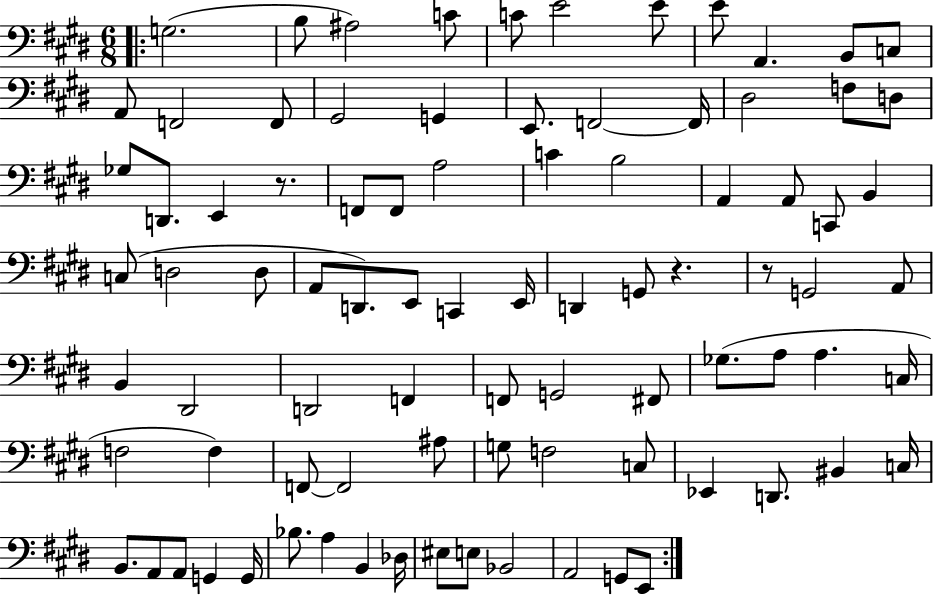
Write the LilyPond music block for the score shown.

{
  \clef bass
  \numericTimeSignature
  \time 6/8
  \key e \major
  \repeat volta 2 { \bar ".|:" g2.( | b8 ais2) c'8 | c'8 e'2 e'8 | e'8 a,4. b,8 c8 | \break a,8 f,2 f,8 | gis,2 g,4 | e,8. f,2~ f,16 | dis2 f8 d8 | \break ges8 d,8. e,4 r8. | f,8 f,8 a2 | c'4 b2 | a,4 a,8 c,8 b,4 | \break c8( d2 d8 | a,8 d,8.) e,8 c,4 e,16 | d,4 g,8 r4. | r8 g,2 a,8 | \break b,4 dis,2 | d,2 f,4 | f,8 g,2 fis,8 | ges8.( a8 a4. c16 | \break f2 f4) | f,8~ f,2 ais8 | g8 f2 c8 | ees,4 d,8. bis,4 c16 | \break b,8. a,8 a,8 g,4 g,16 | bes8. a4 b,4 des16 | eis8 e8 bes,2 | a,2 g,8 e,8 | \break }
}